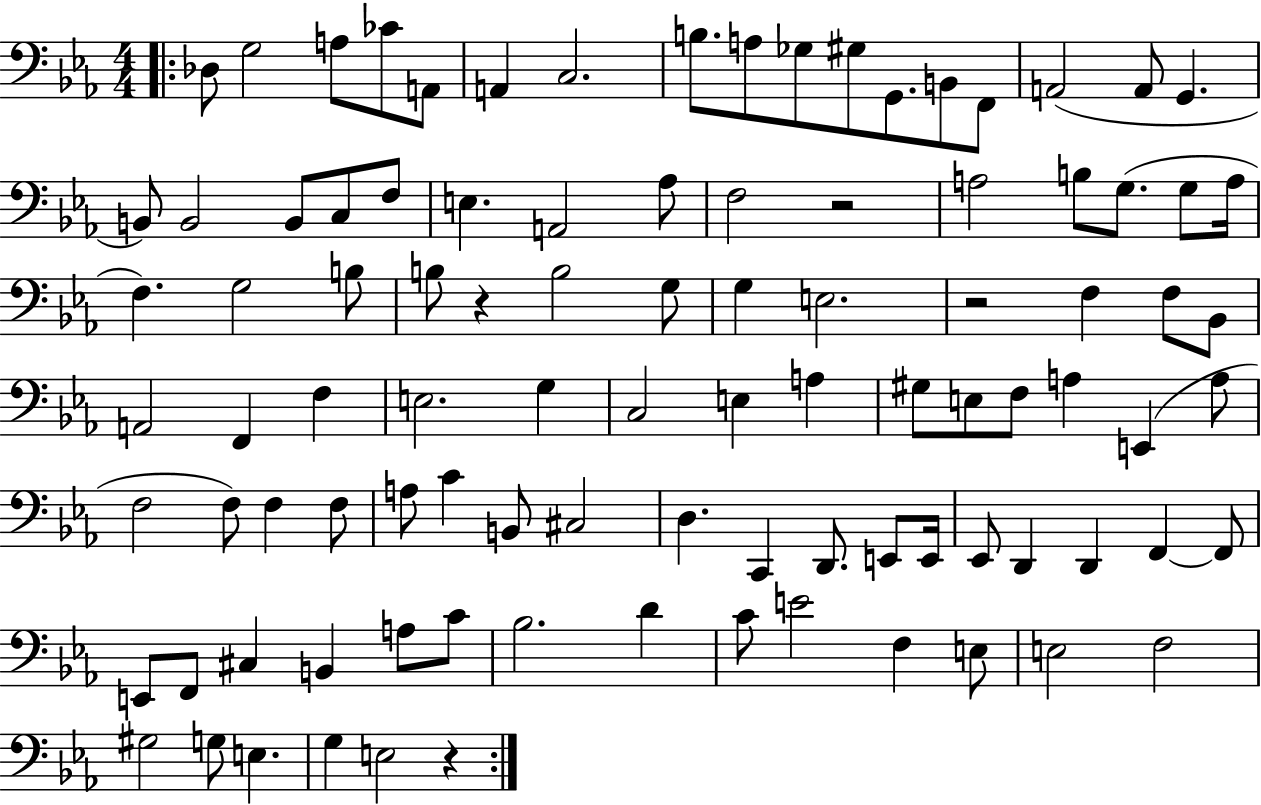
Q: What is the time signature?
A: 4/4